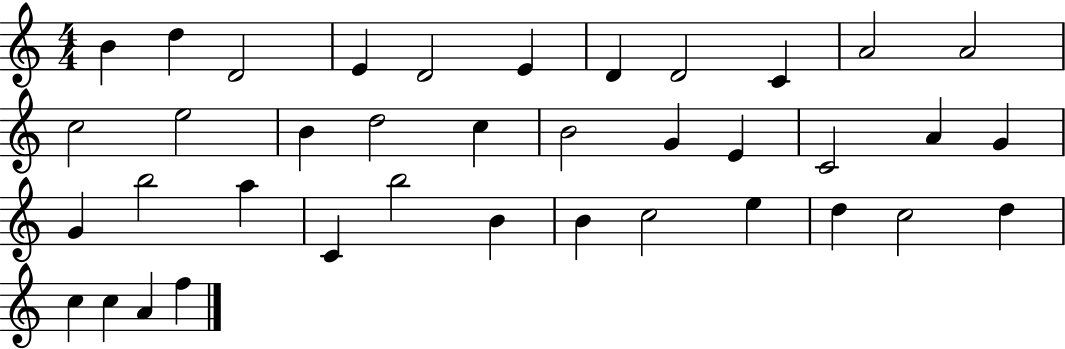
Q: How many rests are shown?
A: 0